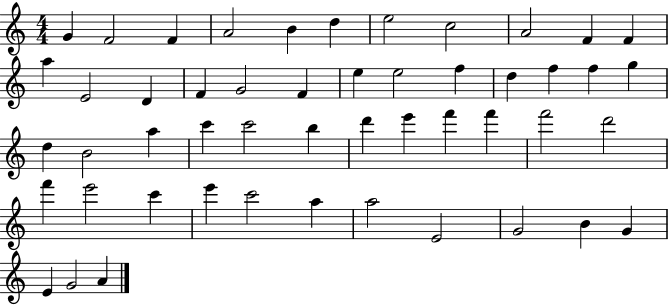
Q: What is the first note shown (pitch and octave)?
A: G4